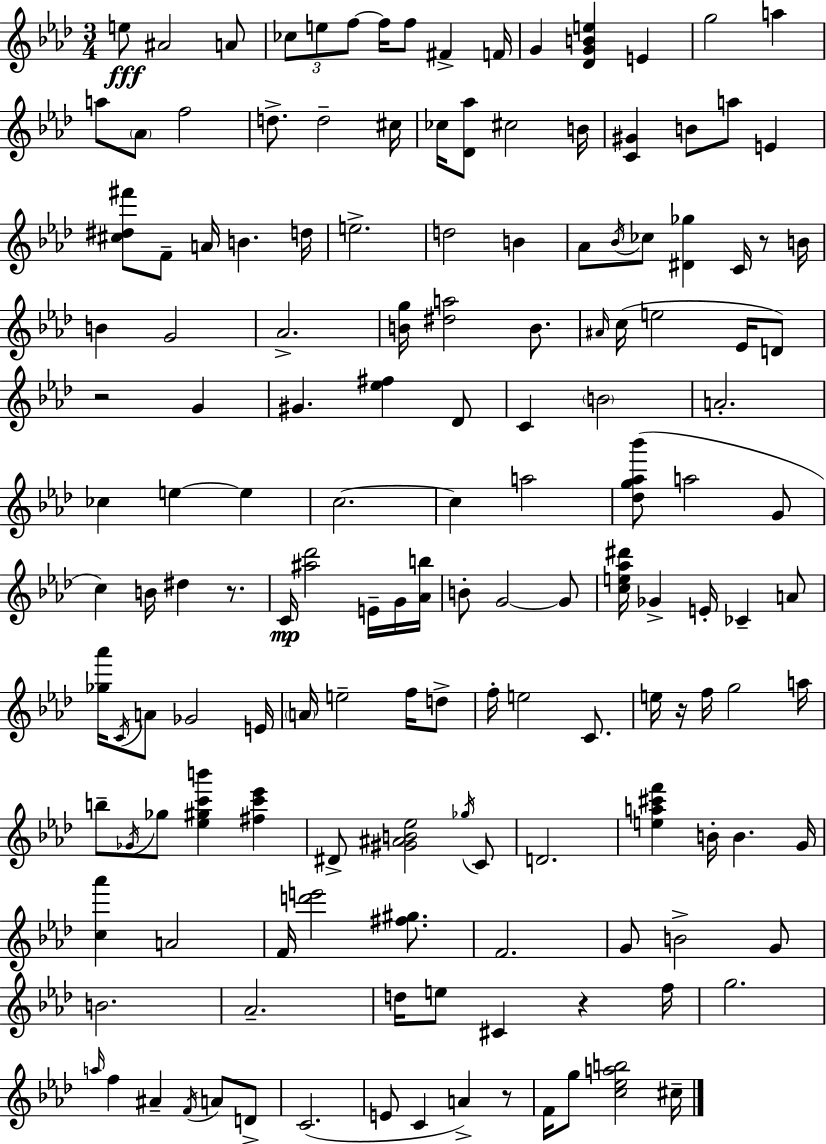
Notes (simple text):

E5/e A#4/h A4/e 3(Cb5/e E5/e F5/e) F5/s F5/e F#4/q F4/s G4/q [Db4,G4,B4,E5]/q E4/q G5/h A5/q A5/e Ab4/e F5/h D5/e. D5/h C#5/s Cb5/s [Db4,Ab5]/e C#5/h B4/s [C4,G#4]/q B4/e A5/e E4/q [C#5,D#5,F#6]/e F4/e A4/s B4/q. D5/s E5/h. D5/h B4/q Ab4/e {Bb4/s} Cb5/e [D#4,Gb5]/q C4/s R/e B4/s B4/q G4/h Ab4/h. [B4,G5]/s [D#5,A5]/h B4/e. {A#4/s} C5/s E5/h Eb4/s D4/e R/h G4/q G#4/q. [Eb5,F#5]/q Db4/e C4/q B4/h A4/h. Cb5/q E5/q E5/q C5/h. C5/q A5/h [Db5,G5,Ab5,Bb6]/e A5/h G4/e C5/q B4/s D#5/q R/e. C4/s [A#5,Db6]/h E4/s G4/s [Ab4,B5]/s B4/e G4/h G4/e [C5,E5,Ab5,D#6]/s Gb4/q E4/s Cb4/q A4/e [Gb5,Ab6]/s {C4/s} A4/e Gb4/h E4/s A4/s E5/h F5/s D5/e F5/s E5/h C4/e. E5/s R/s F5/s G5/h A5/s B5/e {Gb4/s} Gb5/e [Eb5,G#5,C6,B6]/q [F#5,C6,Eb6]/q D#4/e [G#4,A#4,B4,Eb5]/h {Gb5/s} C4/e D4/h. [E5,A5,C#6,F6]/q B4/s B4/q. G4/s [C5,Ab6]/q A4/h F4/s [D6,E6]/h [F#5,G#5]/e. F4/h. G4/e B4/h G4/e B4/h. Ab4/h. D5/s E5/e C#4/q R/q F5/s G5/h. {A5/s} F5/q A#4/q {F4/s} A4/e D4/e C4/h. E4/e C4/q A4/q R/e F4/s G5/e [C5,Eb5,A5,B5]/h C#5/s